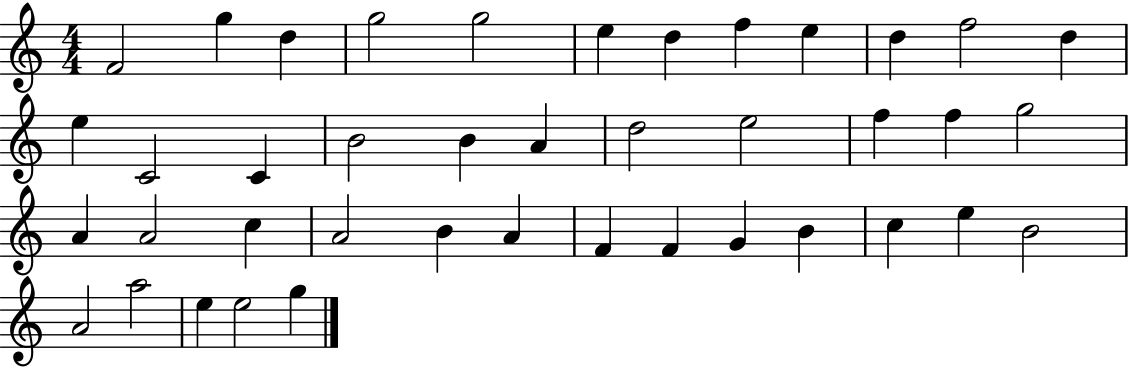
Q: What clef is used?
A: treble